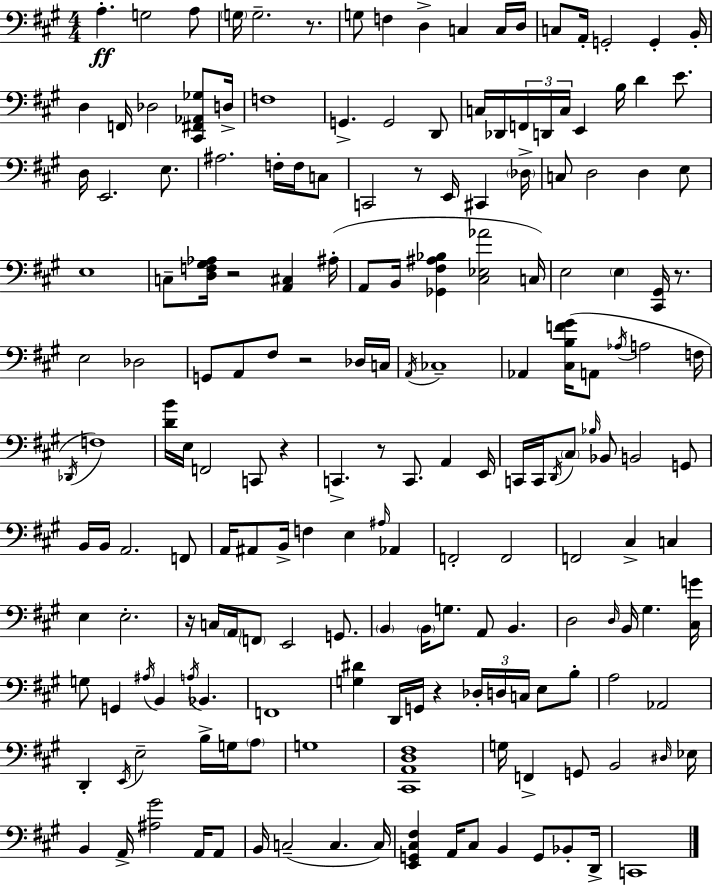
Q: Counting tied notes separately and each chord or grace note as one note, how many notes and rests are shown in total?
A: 185